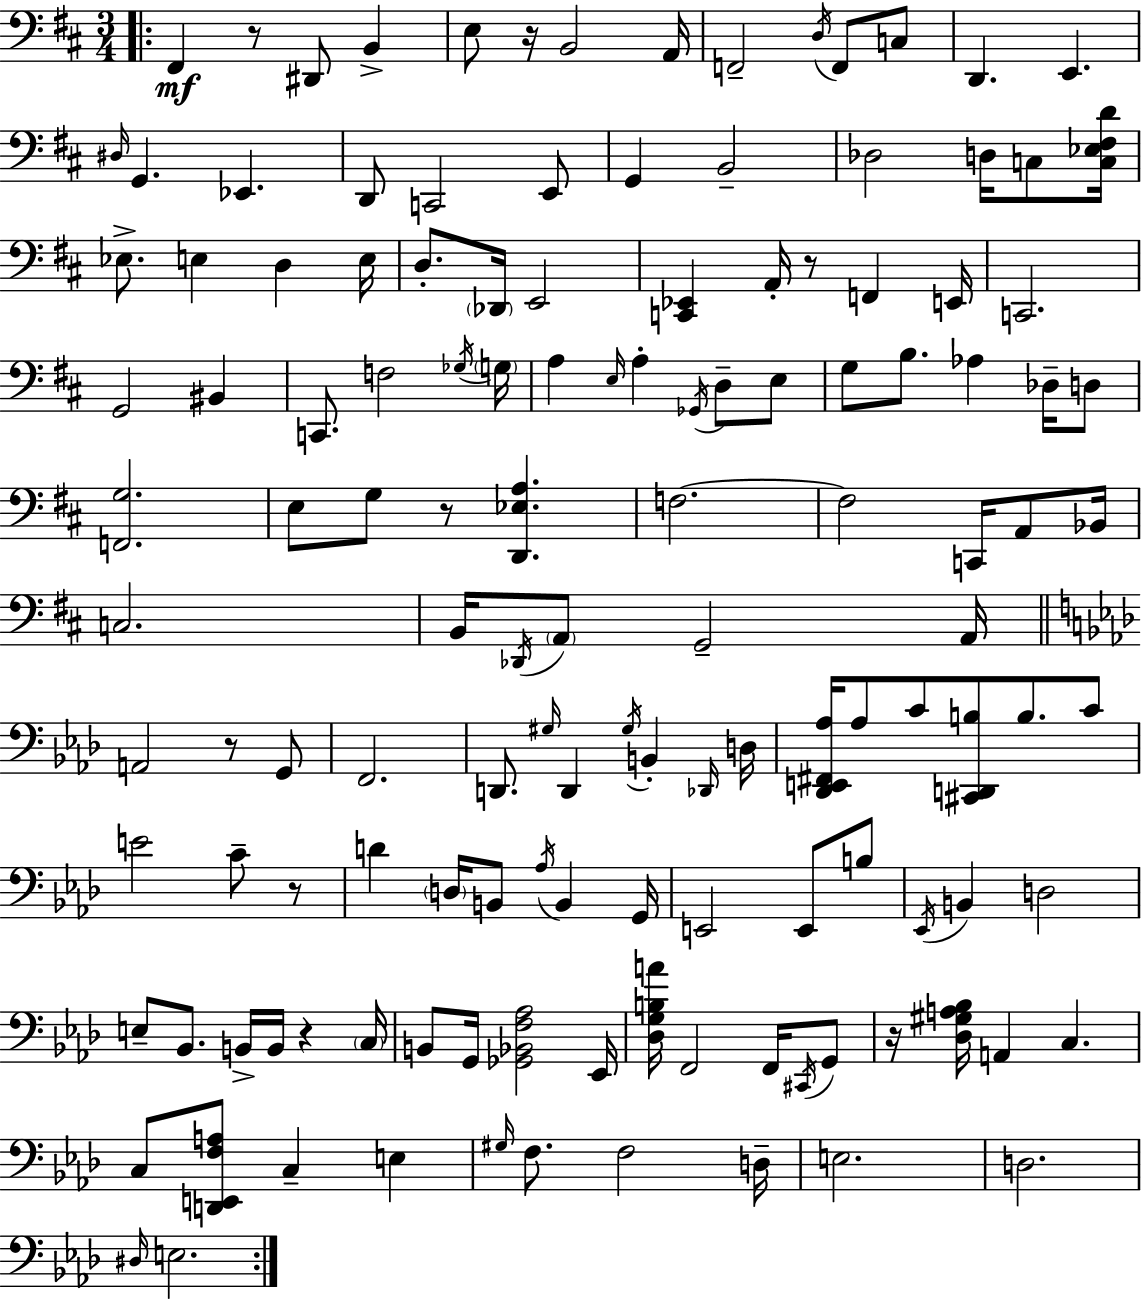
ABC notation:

X:1
T:
M:3/4
L:1/8
K:D clef=bass
|: !mf!F,,2 z ^D,, !accent!B,,2 | E, z/2 B,,4 A,,/2 | !tenuto!=F,,4 {/D,/2} =F,, =C, | D,,3 E,,3 |
{^D,/2} G,,3 _E,,3 | D,, =C,,4 E,, | G,,2 !tenuto!B,,4 | _D,4 =D,/2 =C, [=C,_E,F,=D]/2 |
!accent!_E,3/2 =E,2 D,2 =E,/2 | .D,3/2 _D,,/2 E,,4 | [=C,,_E,,]2 .A,,/2 z =F,,2 =E,,/2 | =C,,6 |
G,,4 ^B,,2 | =C,,3/2 =F,4 {/_G,/2} =G,/2 | A,2 {E,/2} .A,2 {/_G,,/2} !tenuto!D, E, | G, B,3/2 _A,2 !tenuto!_D,/2 =D, |
[=F,,G,]6 | E, G, z [D,,_E,A,]3 | =F,6- | =F,4 =C,,/2 A,, _B,,/2 |
=C,6 | B,,/2 {/_D,,/2} A,, !tenuto!G,,4 A,,/2 ||
K:Ab clef=bass
=A,,4 z G,, | F,,6 | =D,,3/2 {^G,/2} =D,,2 {/^G,/2} .=B,,2 {_D,,/2} =D,/2 | [D,,=E,,^F,,A,]/2 A, C [^C,,=D,,=B,] =B,3/2 =C |
=E4 !tenuto!C z | =D2 =D,/2 =B,, {/A,/2} =B,,2 G,,/2 | =E,,4 =E,, =B, | {/E,,/2} =B,,2 =D,4 |
!tenuto!=E, B,,3/2 !accent!=B,,/2 =B,,/2 z2 C,/2 | =B,, G,,/2 [_G,,_B,,F,A,]4 E,,/2 | [D,G,=B,=A]/2 F,,4 F,,/2 {/^C,,/2} G,, | z/2 [D,^G,=A,B,]/2 =A,,2 C,3 |
C, [=D,,=E,,F,=A,] !tenuto!C,2 =E,2 | {^G,/2} F,3/2 F,4 !tenuto!=D,/2 | =E,6 | =D,6 |
{^D,/2} =E,6 :|